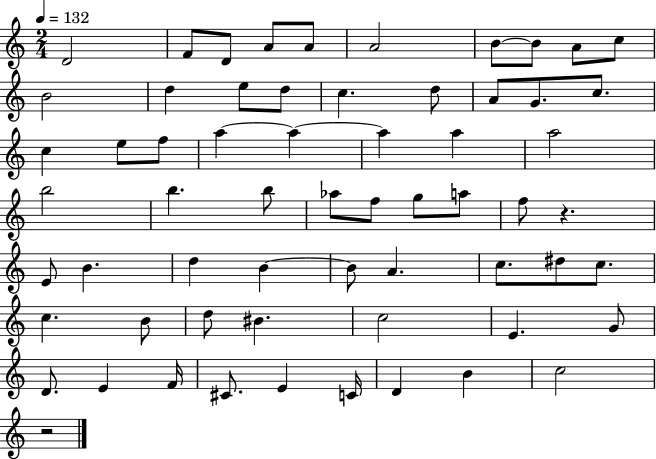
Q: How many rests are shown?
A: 2